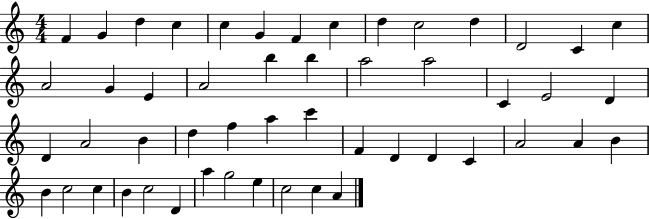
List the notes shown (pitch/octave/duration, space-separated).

F4/q G4/q D5/q C5/q C5/q G4/q F4/q C5/q D5/q C5/h D5/q D4/h C4/q C5/q A4/h G4/q E4/q A4/h B5/q B5/q A5/h A5/h C4/q E4/h D4/q D4/q A4/h B4/q D5/q F5/q A5/q C6/q F4/q D4/q D4/q C4/q A4/h A4/q B4/q B4/q C5/h C5/q B4/q C5/h D4/q A5/q G5/h E5/q C5/h C5/q A4/q